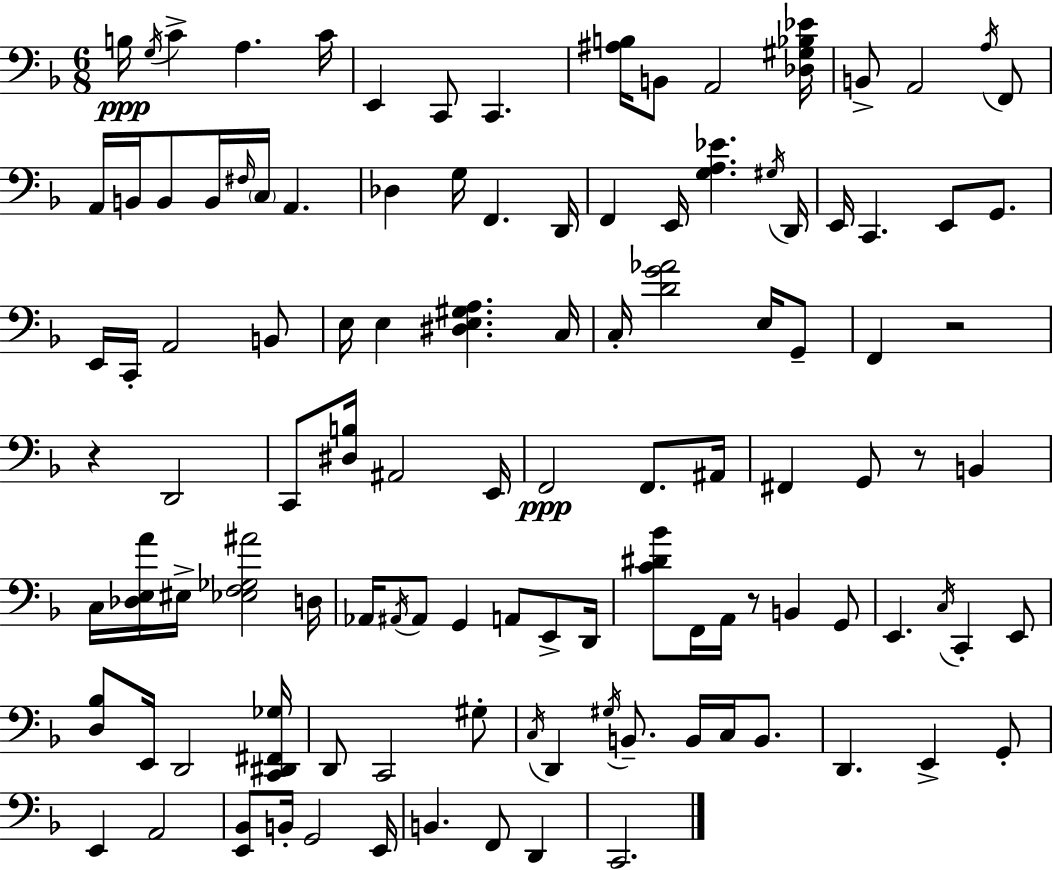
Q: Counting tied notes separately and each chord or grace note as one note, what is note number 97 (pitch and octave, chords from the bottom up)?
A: E2